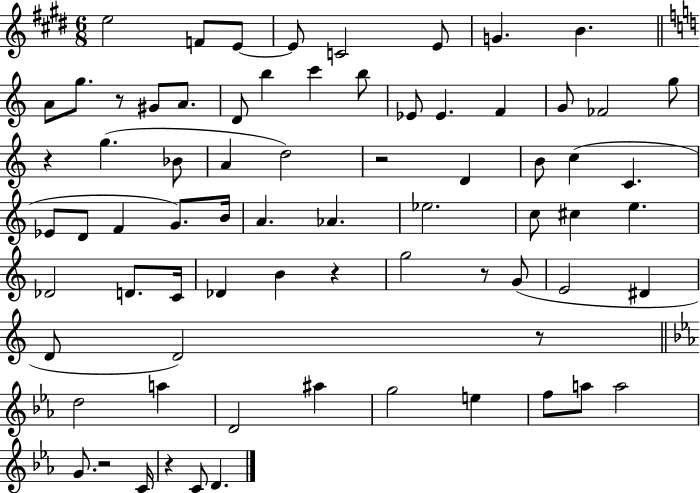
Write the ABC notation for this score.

X:1
T:
M:6/8
L:1/8
K:E
e4 =F E- | E =C4 E | =G3 B3 ||
K:C
A g3/2 z ^G A3/2 | D b2 c'2 b | _E _E3 F2 | G _F4 g |
z2 (g3 _B | A2 d4) | z4 D2 | B (c2 C3 |
_E D F2 G3/2) B/2 | A3 _A3 | _e6 | c ^c2 e3 |
_D4 =D3/2 C/2 | _D2 B2 z2 | g4 z (G | E4 ^D2 |
D D4) z ||
K:Eb
d4 =a2 | D4 ^a2 | g4 =e2 | f =a =a4 |
G3/2 z4 C/2 | z2 C D3 |]